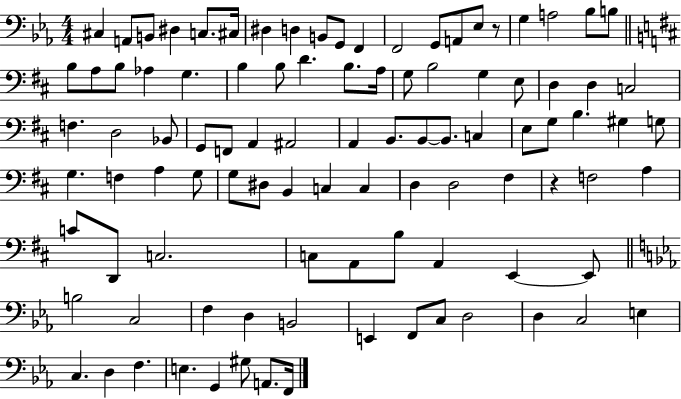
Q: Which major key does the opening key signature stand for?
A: Eb major